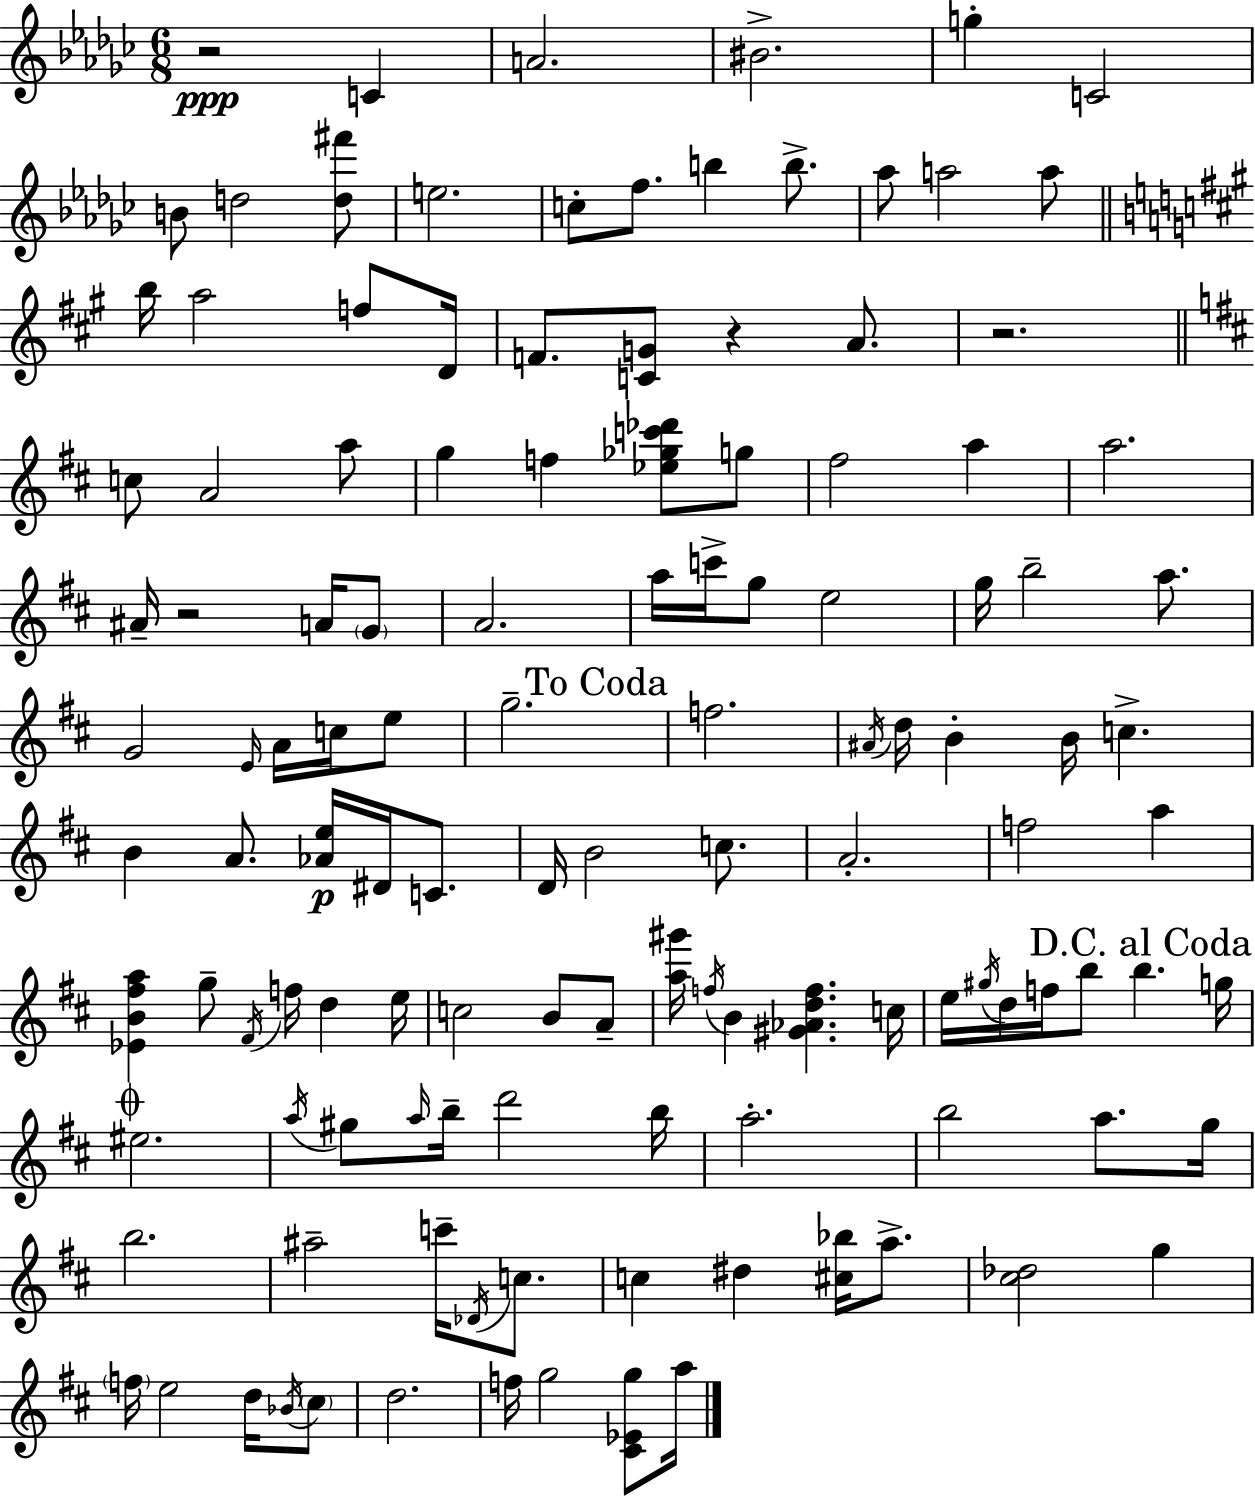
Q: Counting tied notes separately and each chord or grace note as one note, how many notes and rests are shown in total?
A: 124